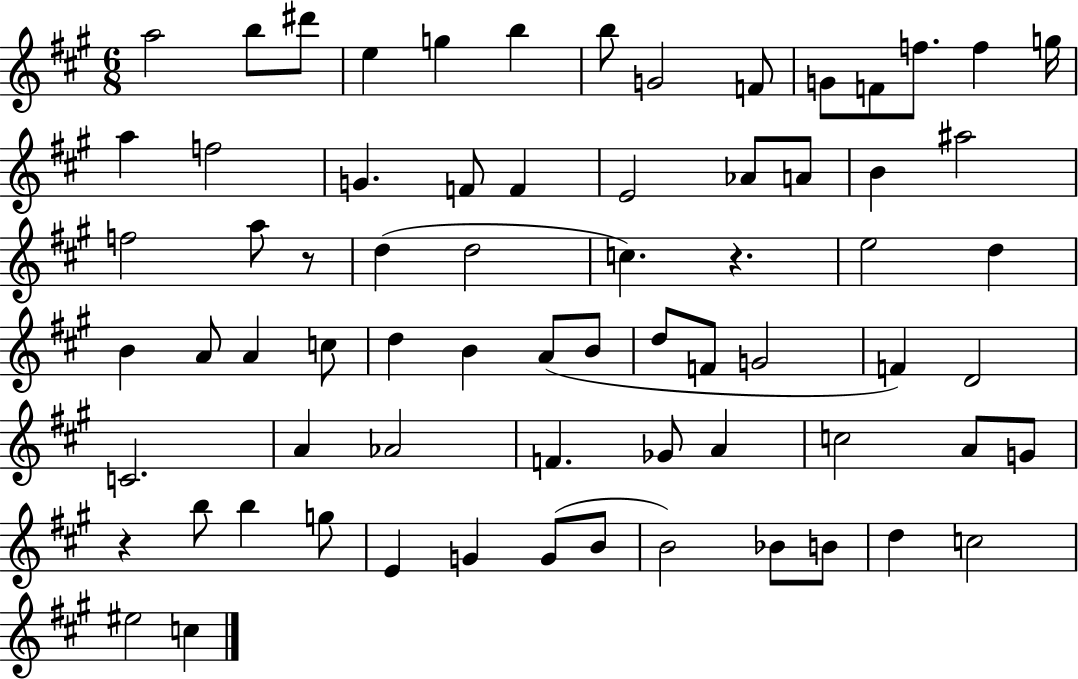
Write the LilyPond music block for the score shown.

{
  \clef treble
  \numericTimeSignature
  \time 6/8
  \key a \major
  a''2 b''8 dis'''8 | e''4 g''4 b''4 | b''8 g'2 f'8 | g'8 f'8 f''8. f''4 g''16 | \break a''4 f''2 | g'4. f'8 f'4 | e'2 aes'8 a'8 | b'4 ais''2 | \break f''2 a''8 r8 | d''4( d''2 | c''4.) r4. | e''2 d''4 | \break b'4 a'8 a'4 c''8 | d''4 b'4 a'8( b'8 | d''8 f'8 g'2 | f'4) d'2 | \break c'2. | a'4 aes'2 | f'4. ges'8 a'4 | c''2 a'8 g'8 | \break r4 b''8 b''4 g''8 | e'4 g'4 g'8( b'8 | b'2) bes'8 b'8 | d''4 c''2 | \break eis''2 c''4 | \bar "|."
}